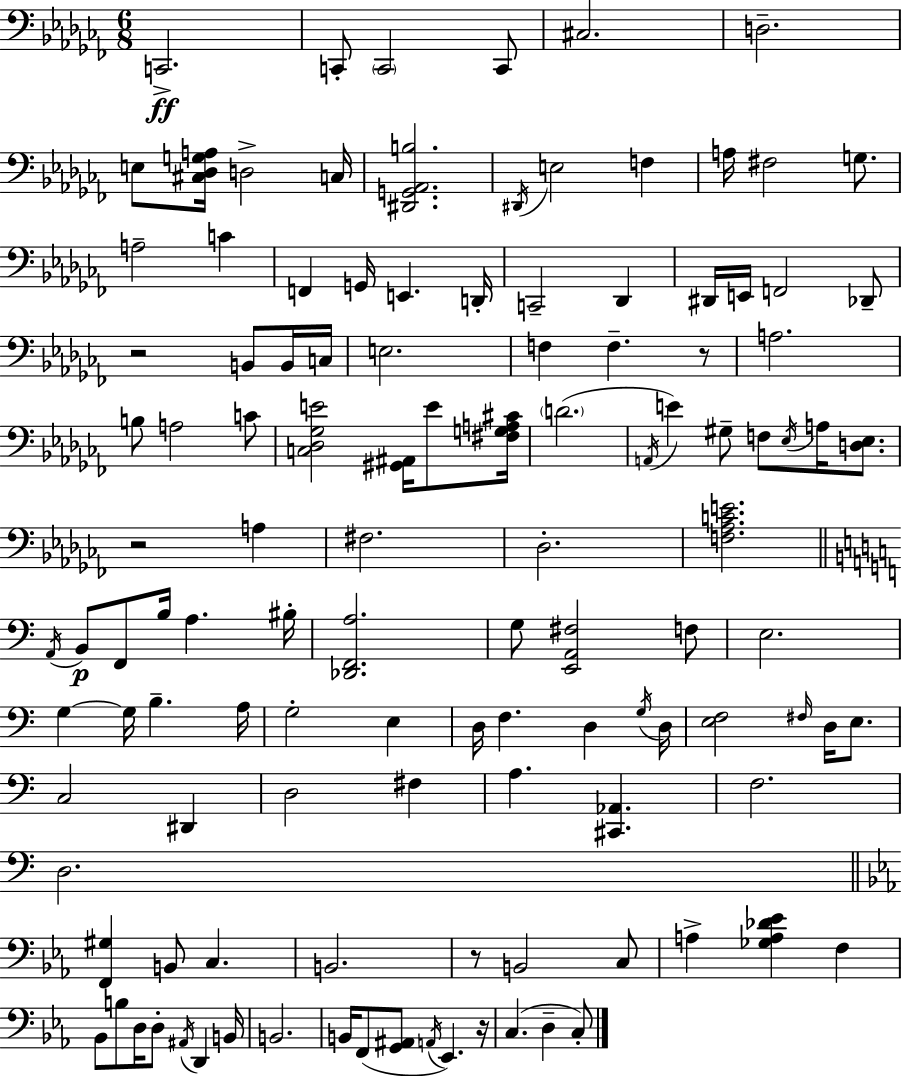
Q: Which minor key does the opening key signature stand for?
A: Ab minor